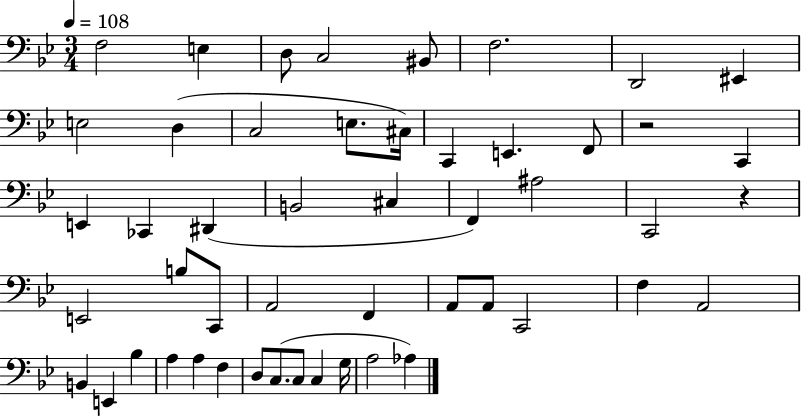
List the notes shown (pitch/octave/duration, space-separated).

F3/h E3/q D3/e C3/h B#2/e F3/h. D2/h E#2/q E3/h D3/q C3/h E3/e. C#3/s C2/q E2/q. F2/e R/h C2/q E2/q Cb2/q D#2/q B2/h C#3/q F2/q A#3/h C2/h R/q E2/h B3/e C2/e A2/h F2/q A2/e A2/e C2/h F3/q A2/h B2/q E2/q Bb3/q A3/q A3/q F3/q D3/e C3/e. C3/e C3/q G3/s A3/h Ab3/q